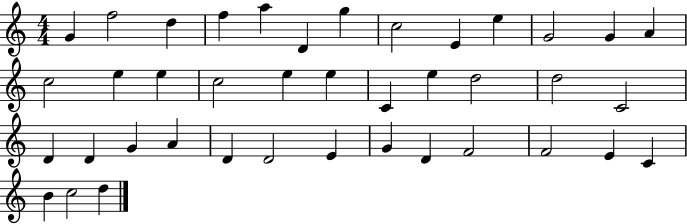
{
  \clef treble
  \numericTimeSignature
  \time 4/4
  \key c \major
  g'4 f''2 d''4 | f''4 a''4 d'4 g''4 | c''2 e'4 e''4 | g'2 g'4 a'4 | \break c''2 e''4 e''4 | c''2 e''4 e''4 | c'4 e''4 d''2 | d''2 c'2 | \break d'4 d'4 g'4 a'4 | d'4 d'2 e'4 | g'4 d'4 f'2 | f'2 e'4 c'4 | \break b'4 c''2 d''4 | \bar "|."
}